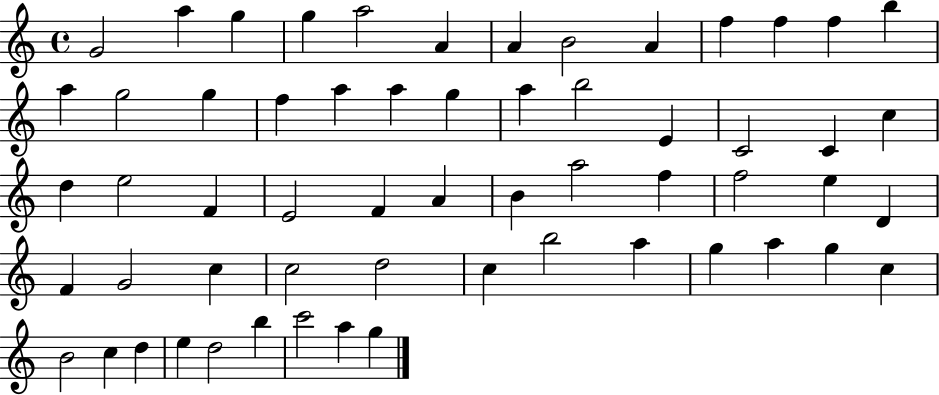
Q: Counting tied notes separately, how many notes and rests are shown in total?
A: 59